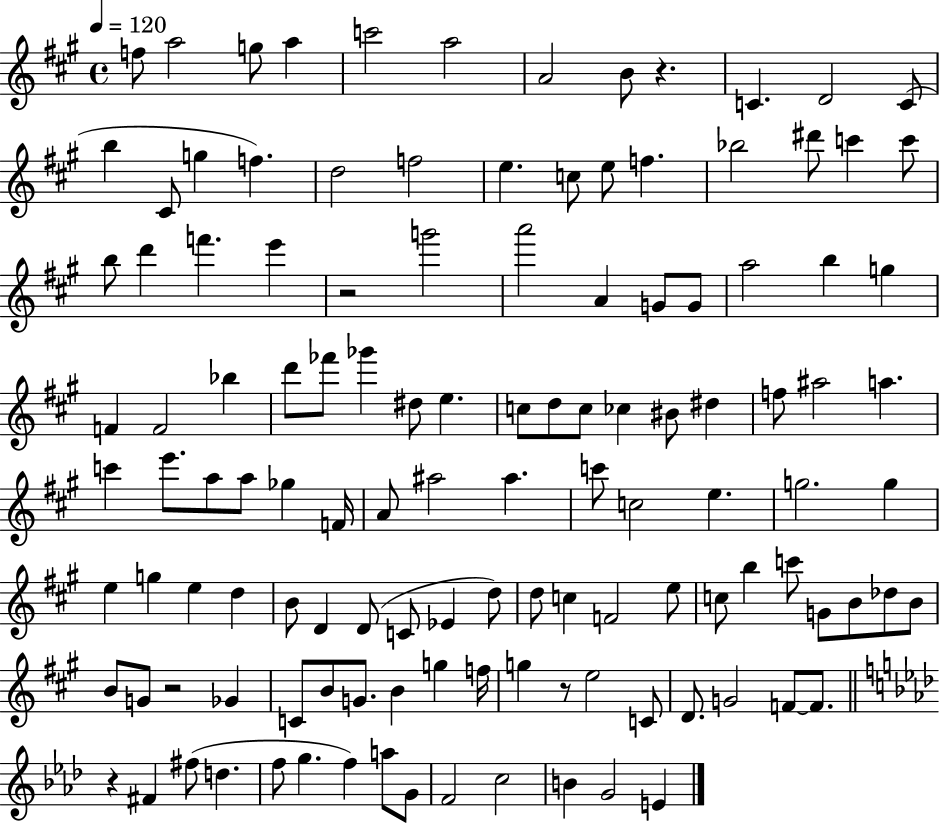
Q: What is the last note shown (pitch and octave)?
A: E4